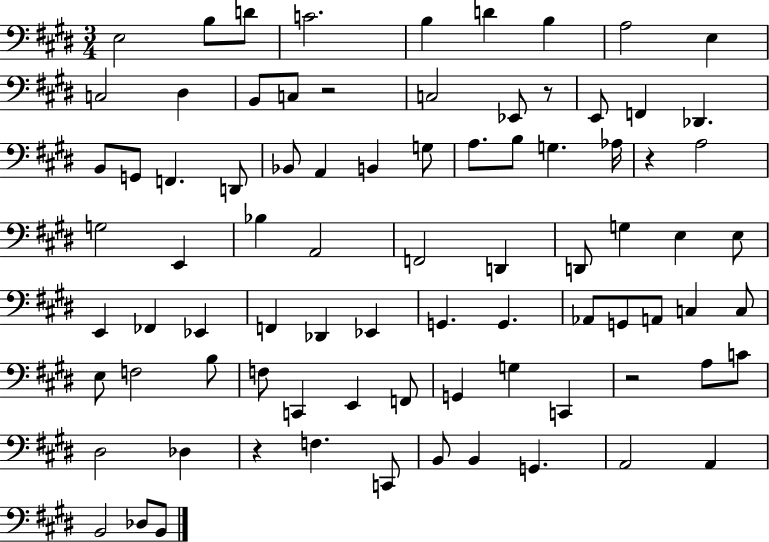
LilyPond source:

{
  \clef bass
  \numericTimeSignature
  \time 3/4
  \key e \major
  e2 b8 d'8 | c'2. | b4 d'4 b4 | a2 e4 | \break c2 dis4 | b,8 c8 r2 | c2 ees,8 r8 | e,8 f,4 des,4. | \break b,8 g,8 f,4. d,8 | bes,8 a,4 b,4 g8 | a8. b8 g4. aes16 | r4 a2 | \break g2 e,4 | bes4 a,2 | f,2 d,4 | d,8 g4 e4 e8 | \break e,4 fes,4 ees,4 | f,4 des,4 ees,4 | g,4. g,4. | aes,8 g,8 a,8 c4 c8 | \break e8 f2 b8 | f8 c,4 e,4 f,8 | g,4 g4 c,4 | r2 a8 c'8 | \break dis2 des4 | r4 f4. c,8 | b,8 b,4 g,4. | a,2 a,4 | \break b,2 des8 b,8 | \bar "|."
}